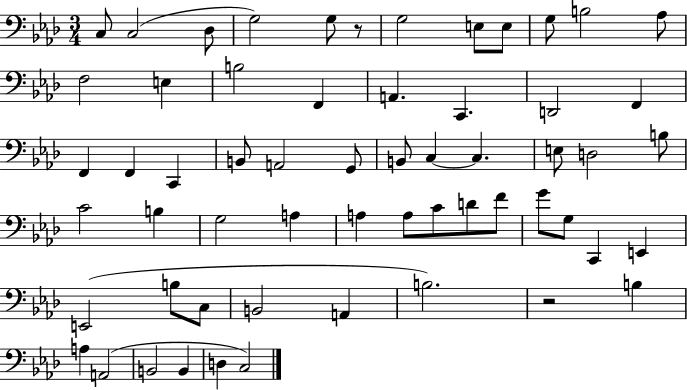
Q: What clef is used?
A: bass